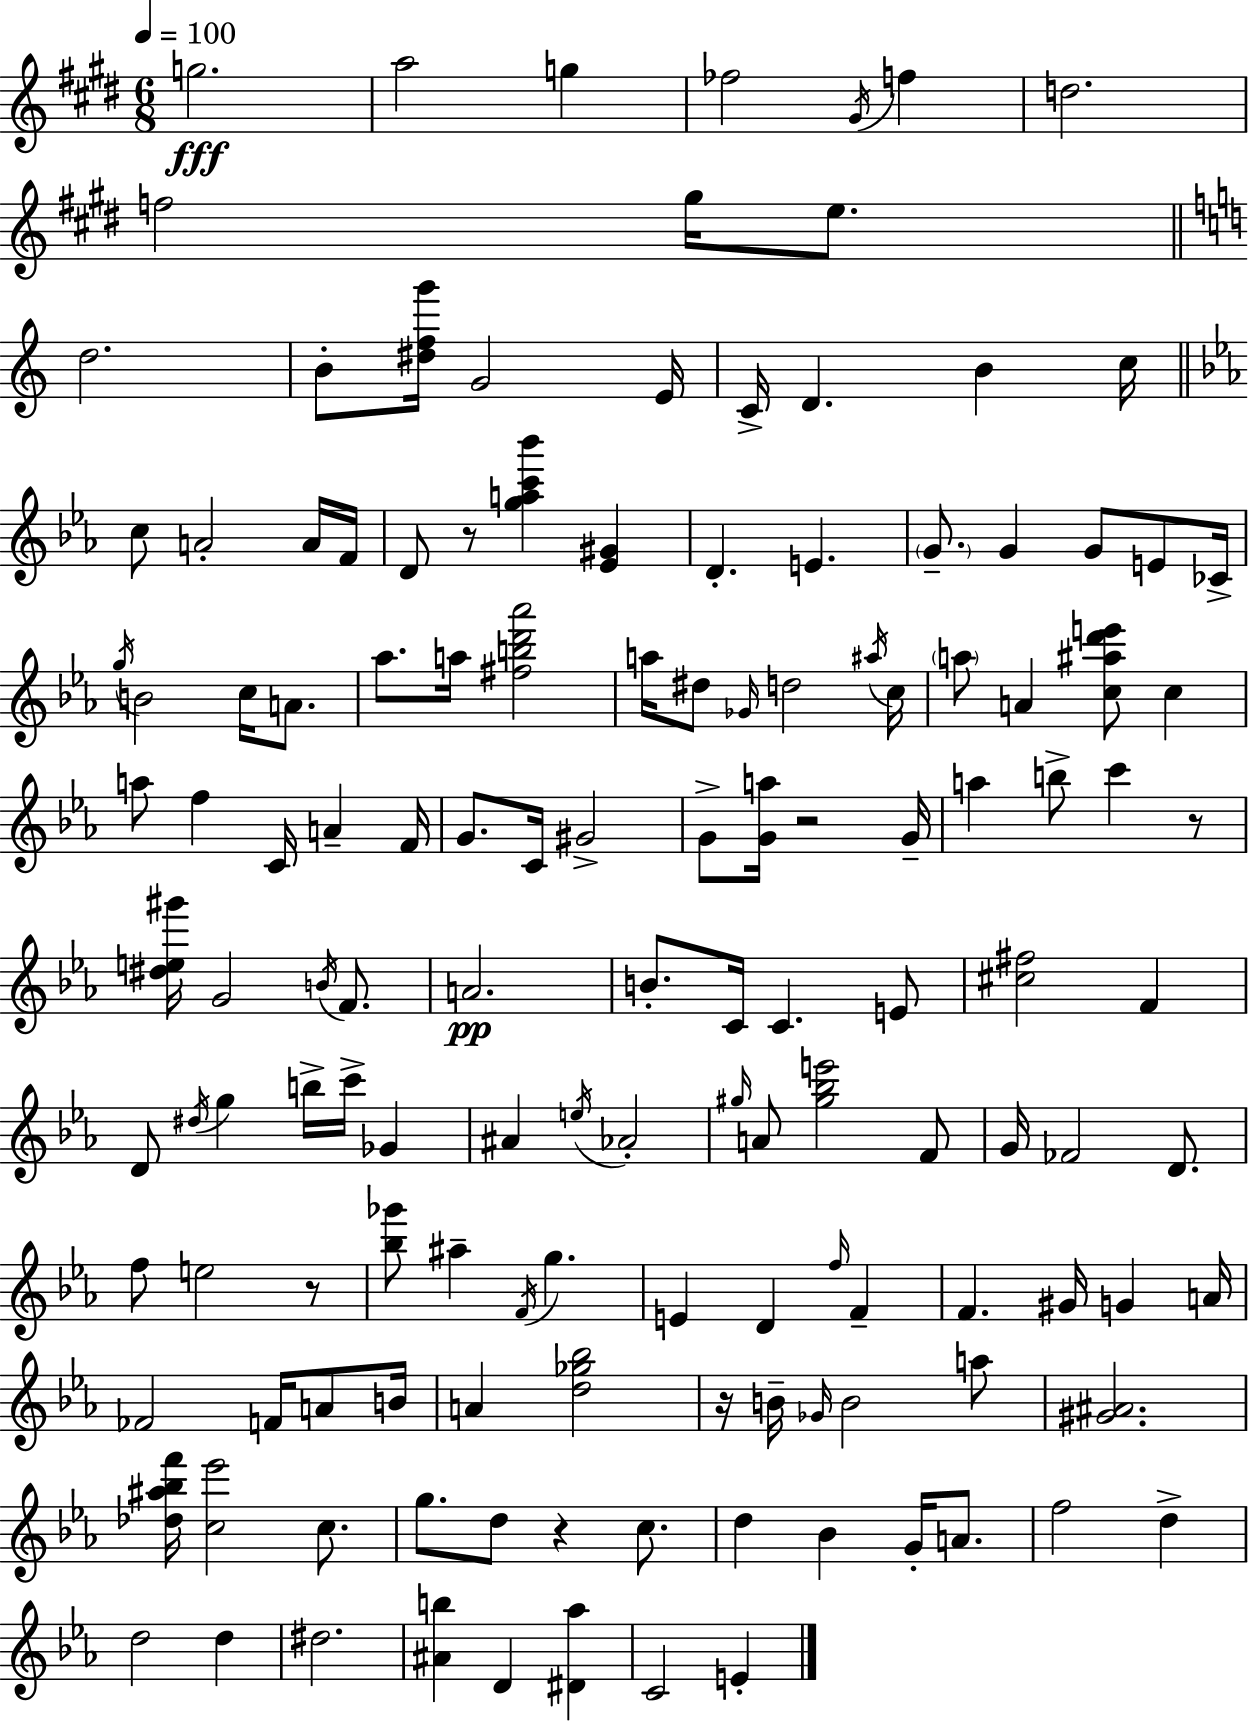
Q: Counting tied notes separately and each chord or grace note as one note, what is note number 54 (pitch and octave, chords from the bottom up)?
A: A4